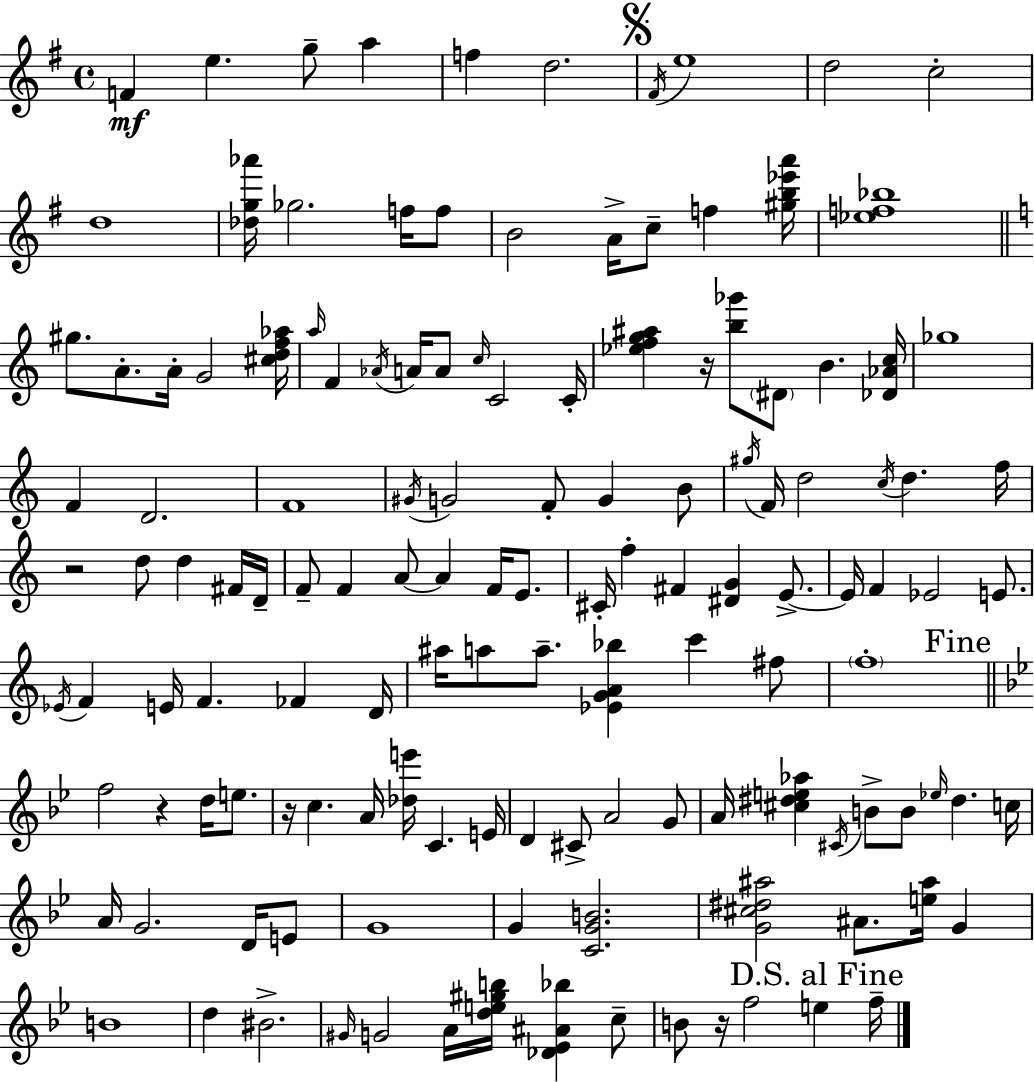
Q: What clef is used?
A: treble